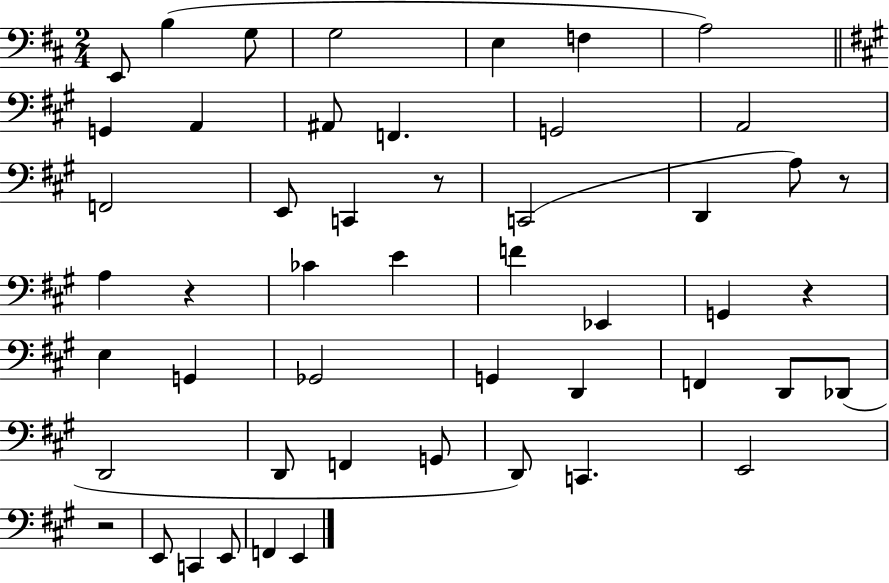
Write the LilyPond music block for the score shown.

{
  \clef bass
  \numericTimeSignature
  \time 2/4
  \key d \major
  e,8 b4( g8 | g2 | e4 f4 | a2) | \break \bar "||" \break \key a \major g,4 a,4 | ais,8 f,4. | g,2 | a,2 | \break f,2 | e,8 c,4 r8 | c,2( | d,4 a8) r8 | \break a4 r4 | ces'4 e'4 | f'4 ees,4 | g,4 r4 | \break e4 g,4 | ges,2 | g,4 d,4 | f,4 d,8 des,8( | \break d,2 | d,8 f,4 g,8 | d,8) c,4. | e,2 | \break r2 | e,8 c,4 e,8 | f,4 e,4 | \bar "|."
}